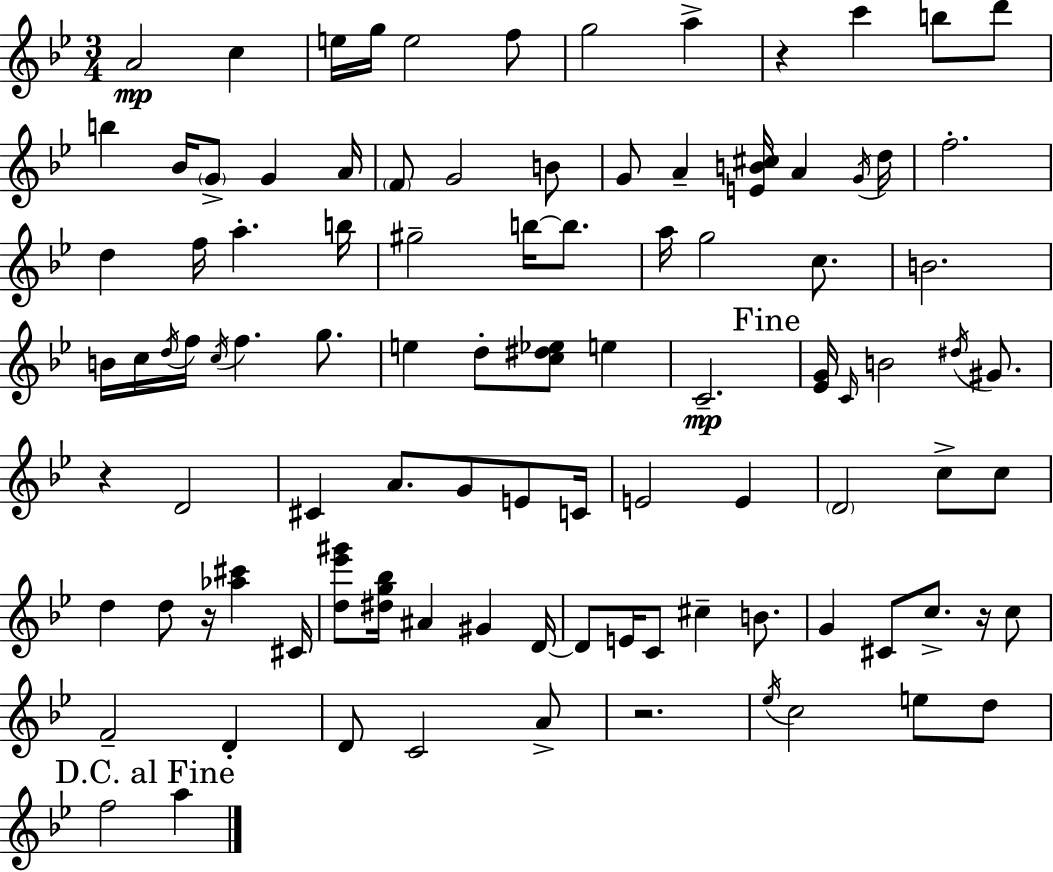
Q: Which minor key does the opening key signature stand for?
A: G minor